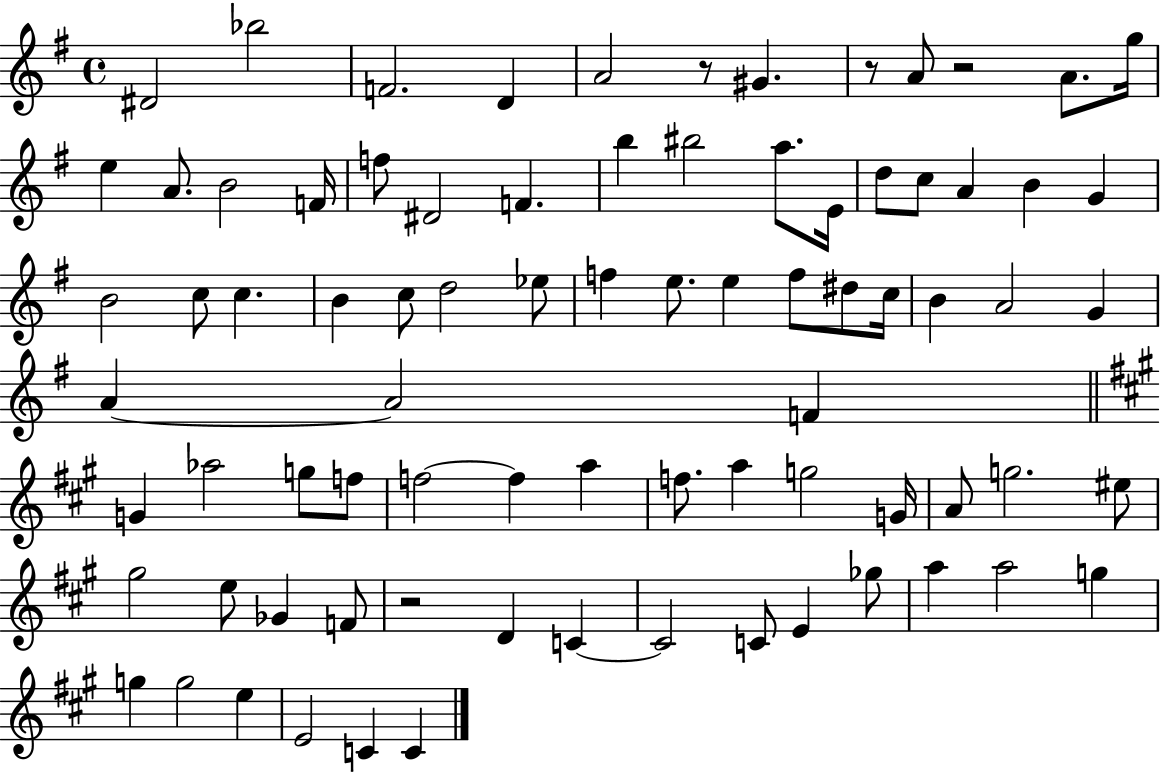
{
  \clef treble
  \time 4/4
  \defaultTimeSignature
  \key g \major
  dis'2 bes''2 | f'2. d'4 | a'2 r8 gis'4. | r8 a'8 r2 a'8. g''16 | \break e''4 a'8. b'2 f'16 | f''8 dis'2 f'4. | b''4 bis''2 a''8. e'16 | d''8 c''8 a'4 b'4 g'4 | \break b'2 c''8 c''4. | b'4 c''8 d''2 ees''8 | f''4 e''8. e''4 f''8 dis''8 c''16 | b'4 a'2 g'4 | \break a'4~ a'2 f'4 | \bar "||" \break \key a \major g'4 aes''2 g''8 f''8 | f''2~ f''4 a''4 | f''8. a''4 g''2 g'16 | a'8 g''2. eis''8 | \break gis''2 e''8 ges'4 f'8 | r2 d'4 c'4~ | c'2 c'8 e'4 ges''8 | a''4 a''2 g''4 | \break g''4 g''2 e''4 | e'2 c'4 c'4 | \bar "|."
}